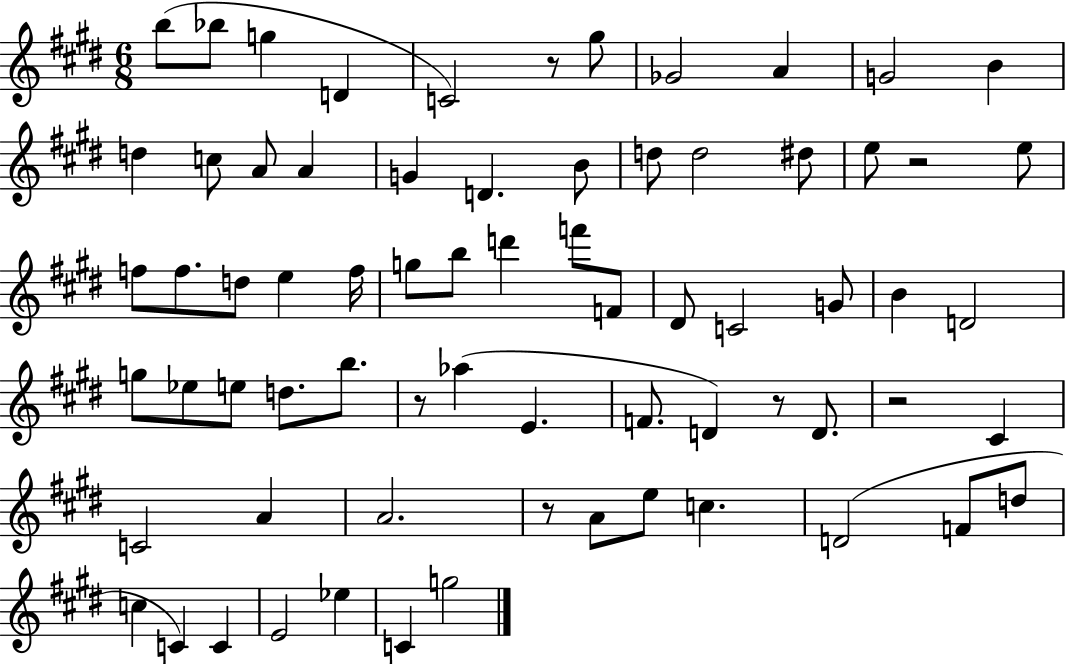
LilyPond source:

{
  \clef treble
  \numericTimeSignature
  \time 6/8
  \key e \major
  b''8( bes''8 g''4 d'4 | c'2) r8 gis''8 | ges'2 a'4 | g'2 b'4 | \break d''4 c''8 a'8 a'4 | g'4 d'4. b'8 | d''8 d''2 dis''8 | e''8 r2 e''8 | \break f''8 f''8. d''8 e''4 f''16 | g''8 b''8 d'''4 f'''8 f'8 | dis'8 c'2 g'8 | b'4 d'2 | \break g''8 ees''8 e''8 d''8. b''8. | r8 aes''4( e'4. | f'8. d'4) r8 d'8. | r2 cis'4 | \break c'2 a'4 | a'2. | r8 a'8 e''8 c''4. | d'2( f'8 d''8 | \break c''4 c'4) c'4 | e'2 ees''4 | c'4 g''2 | \bar "|."
}